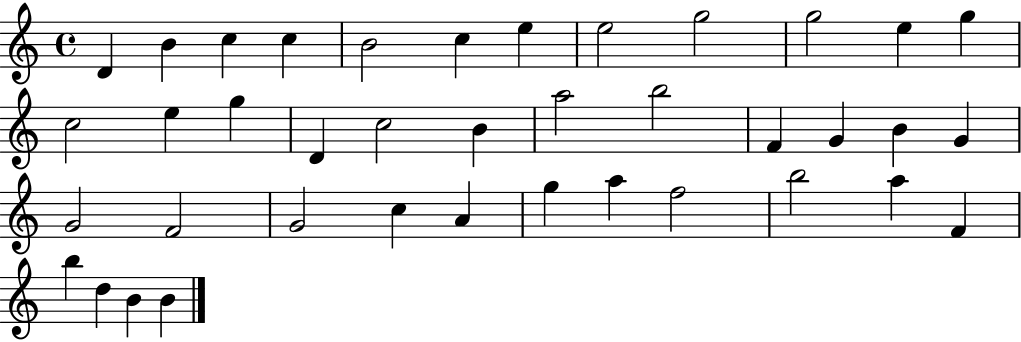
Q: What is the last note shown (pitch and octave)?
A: B4